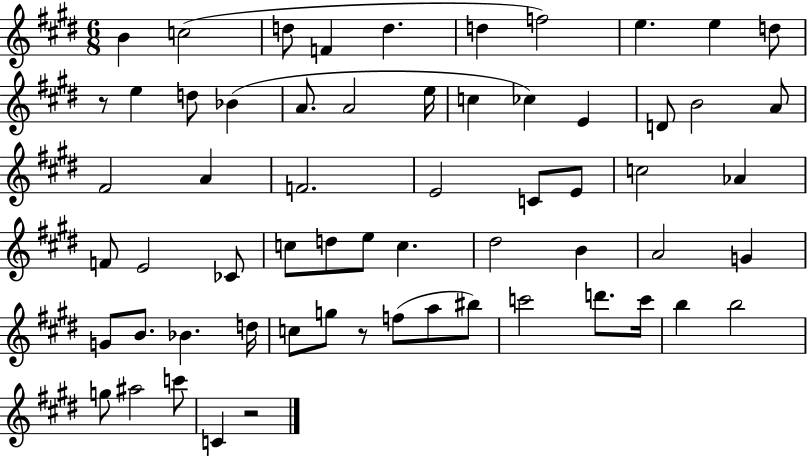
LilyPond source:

{
  \clef treble
  \numericTimeSignature
  \time 6/8
  \key e \major
  b'4 c''2( | d''8 f'4 d''4. | d''4 f''2) | e''4. e''4 d''8 | \break r8 e''4 d''8 bes'4( | a'8. a'2 e''16 | c''4 ces''4) e'4 | d'8 b'2 a'8 | \break fis'2 a'4 | f'2. | e'2 c'8 e'8 | c''2 aes'4 | \break f'8 e'2 ces'8 | c''8 d''8 e''8 c''4. | dis''2 b'4 | a'2 g'4 | \break g'8 b'8. bes'4. d''16 | c''8 g''8 r8 f''8( a''8 bis''8) | c'''2 d'''8. c'''16 | b''4 b''2 | \break g''8 ais''2 c'''8 | c'4 r2 | \bar "|."
}